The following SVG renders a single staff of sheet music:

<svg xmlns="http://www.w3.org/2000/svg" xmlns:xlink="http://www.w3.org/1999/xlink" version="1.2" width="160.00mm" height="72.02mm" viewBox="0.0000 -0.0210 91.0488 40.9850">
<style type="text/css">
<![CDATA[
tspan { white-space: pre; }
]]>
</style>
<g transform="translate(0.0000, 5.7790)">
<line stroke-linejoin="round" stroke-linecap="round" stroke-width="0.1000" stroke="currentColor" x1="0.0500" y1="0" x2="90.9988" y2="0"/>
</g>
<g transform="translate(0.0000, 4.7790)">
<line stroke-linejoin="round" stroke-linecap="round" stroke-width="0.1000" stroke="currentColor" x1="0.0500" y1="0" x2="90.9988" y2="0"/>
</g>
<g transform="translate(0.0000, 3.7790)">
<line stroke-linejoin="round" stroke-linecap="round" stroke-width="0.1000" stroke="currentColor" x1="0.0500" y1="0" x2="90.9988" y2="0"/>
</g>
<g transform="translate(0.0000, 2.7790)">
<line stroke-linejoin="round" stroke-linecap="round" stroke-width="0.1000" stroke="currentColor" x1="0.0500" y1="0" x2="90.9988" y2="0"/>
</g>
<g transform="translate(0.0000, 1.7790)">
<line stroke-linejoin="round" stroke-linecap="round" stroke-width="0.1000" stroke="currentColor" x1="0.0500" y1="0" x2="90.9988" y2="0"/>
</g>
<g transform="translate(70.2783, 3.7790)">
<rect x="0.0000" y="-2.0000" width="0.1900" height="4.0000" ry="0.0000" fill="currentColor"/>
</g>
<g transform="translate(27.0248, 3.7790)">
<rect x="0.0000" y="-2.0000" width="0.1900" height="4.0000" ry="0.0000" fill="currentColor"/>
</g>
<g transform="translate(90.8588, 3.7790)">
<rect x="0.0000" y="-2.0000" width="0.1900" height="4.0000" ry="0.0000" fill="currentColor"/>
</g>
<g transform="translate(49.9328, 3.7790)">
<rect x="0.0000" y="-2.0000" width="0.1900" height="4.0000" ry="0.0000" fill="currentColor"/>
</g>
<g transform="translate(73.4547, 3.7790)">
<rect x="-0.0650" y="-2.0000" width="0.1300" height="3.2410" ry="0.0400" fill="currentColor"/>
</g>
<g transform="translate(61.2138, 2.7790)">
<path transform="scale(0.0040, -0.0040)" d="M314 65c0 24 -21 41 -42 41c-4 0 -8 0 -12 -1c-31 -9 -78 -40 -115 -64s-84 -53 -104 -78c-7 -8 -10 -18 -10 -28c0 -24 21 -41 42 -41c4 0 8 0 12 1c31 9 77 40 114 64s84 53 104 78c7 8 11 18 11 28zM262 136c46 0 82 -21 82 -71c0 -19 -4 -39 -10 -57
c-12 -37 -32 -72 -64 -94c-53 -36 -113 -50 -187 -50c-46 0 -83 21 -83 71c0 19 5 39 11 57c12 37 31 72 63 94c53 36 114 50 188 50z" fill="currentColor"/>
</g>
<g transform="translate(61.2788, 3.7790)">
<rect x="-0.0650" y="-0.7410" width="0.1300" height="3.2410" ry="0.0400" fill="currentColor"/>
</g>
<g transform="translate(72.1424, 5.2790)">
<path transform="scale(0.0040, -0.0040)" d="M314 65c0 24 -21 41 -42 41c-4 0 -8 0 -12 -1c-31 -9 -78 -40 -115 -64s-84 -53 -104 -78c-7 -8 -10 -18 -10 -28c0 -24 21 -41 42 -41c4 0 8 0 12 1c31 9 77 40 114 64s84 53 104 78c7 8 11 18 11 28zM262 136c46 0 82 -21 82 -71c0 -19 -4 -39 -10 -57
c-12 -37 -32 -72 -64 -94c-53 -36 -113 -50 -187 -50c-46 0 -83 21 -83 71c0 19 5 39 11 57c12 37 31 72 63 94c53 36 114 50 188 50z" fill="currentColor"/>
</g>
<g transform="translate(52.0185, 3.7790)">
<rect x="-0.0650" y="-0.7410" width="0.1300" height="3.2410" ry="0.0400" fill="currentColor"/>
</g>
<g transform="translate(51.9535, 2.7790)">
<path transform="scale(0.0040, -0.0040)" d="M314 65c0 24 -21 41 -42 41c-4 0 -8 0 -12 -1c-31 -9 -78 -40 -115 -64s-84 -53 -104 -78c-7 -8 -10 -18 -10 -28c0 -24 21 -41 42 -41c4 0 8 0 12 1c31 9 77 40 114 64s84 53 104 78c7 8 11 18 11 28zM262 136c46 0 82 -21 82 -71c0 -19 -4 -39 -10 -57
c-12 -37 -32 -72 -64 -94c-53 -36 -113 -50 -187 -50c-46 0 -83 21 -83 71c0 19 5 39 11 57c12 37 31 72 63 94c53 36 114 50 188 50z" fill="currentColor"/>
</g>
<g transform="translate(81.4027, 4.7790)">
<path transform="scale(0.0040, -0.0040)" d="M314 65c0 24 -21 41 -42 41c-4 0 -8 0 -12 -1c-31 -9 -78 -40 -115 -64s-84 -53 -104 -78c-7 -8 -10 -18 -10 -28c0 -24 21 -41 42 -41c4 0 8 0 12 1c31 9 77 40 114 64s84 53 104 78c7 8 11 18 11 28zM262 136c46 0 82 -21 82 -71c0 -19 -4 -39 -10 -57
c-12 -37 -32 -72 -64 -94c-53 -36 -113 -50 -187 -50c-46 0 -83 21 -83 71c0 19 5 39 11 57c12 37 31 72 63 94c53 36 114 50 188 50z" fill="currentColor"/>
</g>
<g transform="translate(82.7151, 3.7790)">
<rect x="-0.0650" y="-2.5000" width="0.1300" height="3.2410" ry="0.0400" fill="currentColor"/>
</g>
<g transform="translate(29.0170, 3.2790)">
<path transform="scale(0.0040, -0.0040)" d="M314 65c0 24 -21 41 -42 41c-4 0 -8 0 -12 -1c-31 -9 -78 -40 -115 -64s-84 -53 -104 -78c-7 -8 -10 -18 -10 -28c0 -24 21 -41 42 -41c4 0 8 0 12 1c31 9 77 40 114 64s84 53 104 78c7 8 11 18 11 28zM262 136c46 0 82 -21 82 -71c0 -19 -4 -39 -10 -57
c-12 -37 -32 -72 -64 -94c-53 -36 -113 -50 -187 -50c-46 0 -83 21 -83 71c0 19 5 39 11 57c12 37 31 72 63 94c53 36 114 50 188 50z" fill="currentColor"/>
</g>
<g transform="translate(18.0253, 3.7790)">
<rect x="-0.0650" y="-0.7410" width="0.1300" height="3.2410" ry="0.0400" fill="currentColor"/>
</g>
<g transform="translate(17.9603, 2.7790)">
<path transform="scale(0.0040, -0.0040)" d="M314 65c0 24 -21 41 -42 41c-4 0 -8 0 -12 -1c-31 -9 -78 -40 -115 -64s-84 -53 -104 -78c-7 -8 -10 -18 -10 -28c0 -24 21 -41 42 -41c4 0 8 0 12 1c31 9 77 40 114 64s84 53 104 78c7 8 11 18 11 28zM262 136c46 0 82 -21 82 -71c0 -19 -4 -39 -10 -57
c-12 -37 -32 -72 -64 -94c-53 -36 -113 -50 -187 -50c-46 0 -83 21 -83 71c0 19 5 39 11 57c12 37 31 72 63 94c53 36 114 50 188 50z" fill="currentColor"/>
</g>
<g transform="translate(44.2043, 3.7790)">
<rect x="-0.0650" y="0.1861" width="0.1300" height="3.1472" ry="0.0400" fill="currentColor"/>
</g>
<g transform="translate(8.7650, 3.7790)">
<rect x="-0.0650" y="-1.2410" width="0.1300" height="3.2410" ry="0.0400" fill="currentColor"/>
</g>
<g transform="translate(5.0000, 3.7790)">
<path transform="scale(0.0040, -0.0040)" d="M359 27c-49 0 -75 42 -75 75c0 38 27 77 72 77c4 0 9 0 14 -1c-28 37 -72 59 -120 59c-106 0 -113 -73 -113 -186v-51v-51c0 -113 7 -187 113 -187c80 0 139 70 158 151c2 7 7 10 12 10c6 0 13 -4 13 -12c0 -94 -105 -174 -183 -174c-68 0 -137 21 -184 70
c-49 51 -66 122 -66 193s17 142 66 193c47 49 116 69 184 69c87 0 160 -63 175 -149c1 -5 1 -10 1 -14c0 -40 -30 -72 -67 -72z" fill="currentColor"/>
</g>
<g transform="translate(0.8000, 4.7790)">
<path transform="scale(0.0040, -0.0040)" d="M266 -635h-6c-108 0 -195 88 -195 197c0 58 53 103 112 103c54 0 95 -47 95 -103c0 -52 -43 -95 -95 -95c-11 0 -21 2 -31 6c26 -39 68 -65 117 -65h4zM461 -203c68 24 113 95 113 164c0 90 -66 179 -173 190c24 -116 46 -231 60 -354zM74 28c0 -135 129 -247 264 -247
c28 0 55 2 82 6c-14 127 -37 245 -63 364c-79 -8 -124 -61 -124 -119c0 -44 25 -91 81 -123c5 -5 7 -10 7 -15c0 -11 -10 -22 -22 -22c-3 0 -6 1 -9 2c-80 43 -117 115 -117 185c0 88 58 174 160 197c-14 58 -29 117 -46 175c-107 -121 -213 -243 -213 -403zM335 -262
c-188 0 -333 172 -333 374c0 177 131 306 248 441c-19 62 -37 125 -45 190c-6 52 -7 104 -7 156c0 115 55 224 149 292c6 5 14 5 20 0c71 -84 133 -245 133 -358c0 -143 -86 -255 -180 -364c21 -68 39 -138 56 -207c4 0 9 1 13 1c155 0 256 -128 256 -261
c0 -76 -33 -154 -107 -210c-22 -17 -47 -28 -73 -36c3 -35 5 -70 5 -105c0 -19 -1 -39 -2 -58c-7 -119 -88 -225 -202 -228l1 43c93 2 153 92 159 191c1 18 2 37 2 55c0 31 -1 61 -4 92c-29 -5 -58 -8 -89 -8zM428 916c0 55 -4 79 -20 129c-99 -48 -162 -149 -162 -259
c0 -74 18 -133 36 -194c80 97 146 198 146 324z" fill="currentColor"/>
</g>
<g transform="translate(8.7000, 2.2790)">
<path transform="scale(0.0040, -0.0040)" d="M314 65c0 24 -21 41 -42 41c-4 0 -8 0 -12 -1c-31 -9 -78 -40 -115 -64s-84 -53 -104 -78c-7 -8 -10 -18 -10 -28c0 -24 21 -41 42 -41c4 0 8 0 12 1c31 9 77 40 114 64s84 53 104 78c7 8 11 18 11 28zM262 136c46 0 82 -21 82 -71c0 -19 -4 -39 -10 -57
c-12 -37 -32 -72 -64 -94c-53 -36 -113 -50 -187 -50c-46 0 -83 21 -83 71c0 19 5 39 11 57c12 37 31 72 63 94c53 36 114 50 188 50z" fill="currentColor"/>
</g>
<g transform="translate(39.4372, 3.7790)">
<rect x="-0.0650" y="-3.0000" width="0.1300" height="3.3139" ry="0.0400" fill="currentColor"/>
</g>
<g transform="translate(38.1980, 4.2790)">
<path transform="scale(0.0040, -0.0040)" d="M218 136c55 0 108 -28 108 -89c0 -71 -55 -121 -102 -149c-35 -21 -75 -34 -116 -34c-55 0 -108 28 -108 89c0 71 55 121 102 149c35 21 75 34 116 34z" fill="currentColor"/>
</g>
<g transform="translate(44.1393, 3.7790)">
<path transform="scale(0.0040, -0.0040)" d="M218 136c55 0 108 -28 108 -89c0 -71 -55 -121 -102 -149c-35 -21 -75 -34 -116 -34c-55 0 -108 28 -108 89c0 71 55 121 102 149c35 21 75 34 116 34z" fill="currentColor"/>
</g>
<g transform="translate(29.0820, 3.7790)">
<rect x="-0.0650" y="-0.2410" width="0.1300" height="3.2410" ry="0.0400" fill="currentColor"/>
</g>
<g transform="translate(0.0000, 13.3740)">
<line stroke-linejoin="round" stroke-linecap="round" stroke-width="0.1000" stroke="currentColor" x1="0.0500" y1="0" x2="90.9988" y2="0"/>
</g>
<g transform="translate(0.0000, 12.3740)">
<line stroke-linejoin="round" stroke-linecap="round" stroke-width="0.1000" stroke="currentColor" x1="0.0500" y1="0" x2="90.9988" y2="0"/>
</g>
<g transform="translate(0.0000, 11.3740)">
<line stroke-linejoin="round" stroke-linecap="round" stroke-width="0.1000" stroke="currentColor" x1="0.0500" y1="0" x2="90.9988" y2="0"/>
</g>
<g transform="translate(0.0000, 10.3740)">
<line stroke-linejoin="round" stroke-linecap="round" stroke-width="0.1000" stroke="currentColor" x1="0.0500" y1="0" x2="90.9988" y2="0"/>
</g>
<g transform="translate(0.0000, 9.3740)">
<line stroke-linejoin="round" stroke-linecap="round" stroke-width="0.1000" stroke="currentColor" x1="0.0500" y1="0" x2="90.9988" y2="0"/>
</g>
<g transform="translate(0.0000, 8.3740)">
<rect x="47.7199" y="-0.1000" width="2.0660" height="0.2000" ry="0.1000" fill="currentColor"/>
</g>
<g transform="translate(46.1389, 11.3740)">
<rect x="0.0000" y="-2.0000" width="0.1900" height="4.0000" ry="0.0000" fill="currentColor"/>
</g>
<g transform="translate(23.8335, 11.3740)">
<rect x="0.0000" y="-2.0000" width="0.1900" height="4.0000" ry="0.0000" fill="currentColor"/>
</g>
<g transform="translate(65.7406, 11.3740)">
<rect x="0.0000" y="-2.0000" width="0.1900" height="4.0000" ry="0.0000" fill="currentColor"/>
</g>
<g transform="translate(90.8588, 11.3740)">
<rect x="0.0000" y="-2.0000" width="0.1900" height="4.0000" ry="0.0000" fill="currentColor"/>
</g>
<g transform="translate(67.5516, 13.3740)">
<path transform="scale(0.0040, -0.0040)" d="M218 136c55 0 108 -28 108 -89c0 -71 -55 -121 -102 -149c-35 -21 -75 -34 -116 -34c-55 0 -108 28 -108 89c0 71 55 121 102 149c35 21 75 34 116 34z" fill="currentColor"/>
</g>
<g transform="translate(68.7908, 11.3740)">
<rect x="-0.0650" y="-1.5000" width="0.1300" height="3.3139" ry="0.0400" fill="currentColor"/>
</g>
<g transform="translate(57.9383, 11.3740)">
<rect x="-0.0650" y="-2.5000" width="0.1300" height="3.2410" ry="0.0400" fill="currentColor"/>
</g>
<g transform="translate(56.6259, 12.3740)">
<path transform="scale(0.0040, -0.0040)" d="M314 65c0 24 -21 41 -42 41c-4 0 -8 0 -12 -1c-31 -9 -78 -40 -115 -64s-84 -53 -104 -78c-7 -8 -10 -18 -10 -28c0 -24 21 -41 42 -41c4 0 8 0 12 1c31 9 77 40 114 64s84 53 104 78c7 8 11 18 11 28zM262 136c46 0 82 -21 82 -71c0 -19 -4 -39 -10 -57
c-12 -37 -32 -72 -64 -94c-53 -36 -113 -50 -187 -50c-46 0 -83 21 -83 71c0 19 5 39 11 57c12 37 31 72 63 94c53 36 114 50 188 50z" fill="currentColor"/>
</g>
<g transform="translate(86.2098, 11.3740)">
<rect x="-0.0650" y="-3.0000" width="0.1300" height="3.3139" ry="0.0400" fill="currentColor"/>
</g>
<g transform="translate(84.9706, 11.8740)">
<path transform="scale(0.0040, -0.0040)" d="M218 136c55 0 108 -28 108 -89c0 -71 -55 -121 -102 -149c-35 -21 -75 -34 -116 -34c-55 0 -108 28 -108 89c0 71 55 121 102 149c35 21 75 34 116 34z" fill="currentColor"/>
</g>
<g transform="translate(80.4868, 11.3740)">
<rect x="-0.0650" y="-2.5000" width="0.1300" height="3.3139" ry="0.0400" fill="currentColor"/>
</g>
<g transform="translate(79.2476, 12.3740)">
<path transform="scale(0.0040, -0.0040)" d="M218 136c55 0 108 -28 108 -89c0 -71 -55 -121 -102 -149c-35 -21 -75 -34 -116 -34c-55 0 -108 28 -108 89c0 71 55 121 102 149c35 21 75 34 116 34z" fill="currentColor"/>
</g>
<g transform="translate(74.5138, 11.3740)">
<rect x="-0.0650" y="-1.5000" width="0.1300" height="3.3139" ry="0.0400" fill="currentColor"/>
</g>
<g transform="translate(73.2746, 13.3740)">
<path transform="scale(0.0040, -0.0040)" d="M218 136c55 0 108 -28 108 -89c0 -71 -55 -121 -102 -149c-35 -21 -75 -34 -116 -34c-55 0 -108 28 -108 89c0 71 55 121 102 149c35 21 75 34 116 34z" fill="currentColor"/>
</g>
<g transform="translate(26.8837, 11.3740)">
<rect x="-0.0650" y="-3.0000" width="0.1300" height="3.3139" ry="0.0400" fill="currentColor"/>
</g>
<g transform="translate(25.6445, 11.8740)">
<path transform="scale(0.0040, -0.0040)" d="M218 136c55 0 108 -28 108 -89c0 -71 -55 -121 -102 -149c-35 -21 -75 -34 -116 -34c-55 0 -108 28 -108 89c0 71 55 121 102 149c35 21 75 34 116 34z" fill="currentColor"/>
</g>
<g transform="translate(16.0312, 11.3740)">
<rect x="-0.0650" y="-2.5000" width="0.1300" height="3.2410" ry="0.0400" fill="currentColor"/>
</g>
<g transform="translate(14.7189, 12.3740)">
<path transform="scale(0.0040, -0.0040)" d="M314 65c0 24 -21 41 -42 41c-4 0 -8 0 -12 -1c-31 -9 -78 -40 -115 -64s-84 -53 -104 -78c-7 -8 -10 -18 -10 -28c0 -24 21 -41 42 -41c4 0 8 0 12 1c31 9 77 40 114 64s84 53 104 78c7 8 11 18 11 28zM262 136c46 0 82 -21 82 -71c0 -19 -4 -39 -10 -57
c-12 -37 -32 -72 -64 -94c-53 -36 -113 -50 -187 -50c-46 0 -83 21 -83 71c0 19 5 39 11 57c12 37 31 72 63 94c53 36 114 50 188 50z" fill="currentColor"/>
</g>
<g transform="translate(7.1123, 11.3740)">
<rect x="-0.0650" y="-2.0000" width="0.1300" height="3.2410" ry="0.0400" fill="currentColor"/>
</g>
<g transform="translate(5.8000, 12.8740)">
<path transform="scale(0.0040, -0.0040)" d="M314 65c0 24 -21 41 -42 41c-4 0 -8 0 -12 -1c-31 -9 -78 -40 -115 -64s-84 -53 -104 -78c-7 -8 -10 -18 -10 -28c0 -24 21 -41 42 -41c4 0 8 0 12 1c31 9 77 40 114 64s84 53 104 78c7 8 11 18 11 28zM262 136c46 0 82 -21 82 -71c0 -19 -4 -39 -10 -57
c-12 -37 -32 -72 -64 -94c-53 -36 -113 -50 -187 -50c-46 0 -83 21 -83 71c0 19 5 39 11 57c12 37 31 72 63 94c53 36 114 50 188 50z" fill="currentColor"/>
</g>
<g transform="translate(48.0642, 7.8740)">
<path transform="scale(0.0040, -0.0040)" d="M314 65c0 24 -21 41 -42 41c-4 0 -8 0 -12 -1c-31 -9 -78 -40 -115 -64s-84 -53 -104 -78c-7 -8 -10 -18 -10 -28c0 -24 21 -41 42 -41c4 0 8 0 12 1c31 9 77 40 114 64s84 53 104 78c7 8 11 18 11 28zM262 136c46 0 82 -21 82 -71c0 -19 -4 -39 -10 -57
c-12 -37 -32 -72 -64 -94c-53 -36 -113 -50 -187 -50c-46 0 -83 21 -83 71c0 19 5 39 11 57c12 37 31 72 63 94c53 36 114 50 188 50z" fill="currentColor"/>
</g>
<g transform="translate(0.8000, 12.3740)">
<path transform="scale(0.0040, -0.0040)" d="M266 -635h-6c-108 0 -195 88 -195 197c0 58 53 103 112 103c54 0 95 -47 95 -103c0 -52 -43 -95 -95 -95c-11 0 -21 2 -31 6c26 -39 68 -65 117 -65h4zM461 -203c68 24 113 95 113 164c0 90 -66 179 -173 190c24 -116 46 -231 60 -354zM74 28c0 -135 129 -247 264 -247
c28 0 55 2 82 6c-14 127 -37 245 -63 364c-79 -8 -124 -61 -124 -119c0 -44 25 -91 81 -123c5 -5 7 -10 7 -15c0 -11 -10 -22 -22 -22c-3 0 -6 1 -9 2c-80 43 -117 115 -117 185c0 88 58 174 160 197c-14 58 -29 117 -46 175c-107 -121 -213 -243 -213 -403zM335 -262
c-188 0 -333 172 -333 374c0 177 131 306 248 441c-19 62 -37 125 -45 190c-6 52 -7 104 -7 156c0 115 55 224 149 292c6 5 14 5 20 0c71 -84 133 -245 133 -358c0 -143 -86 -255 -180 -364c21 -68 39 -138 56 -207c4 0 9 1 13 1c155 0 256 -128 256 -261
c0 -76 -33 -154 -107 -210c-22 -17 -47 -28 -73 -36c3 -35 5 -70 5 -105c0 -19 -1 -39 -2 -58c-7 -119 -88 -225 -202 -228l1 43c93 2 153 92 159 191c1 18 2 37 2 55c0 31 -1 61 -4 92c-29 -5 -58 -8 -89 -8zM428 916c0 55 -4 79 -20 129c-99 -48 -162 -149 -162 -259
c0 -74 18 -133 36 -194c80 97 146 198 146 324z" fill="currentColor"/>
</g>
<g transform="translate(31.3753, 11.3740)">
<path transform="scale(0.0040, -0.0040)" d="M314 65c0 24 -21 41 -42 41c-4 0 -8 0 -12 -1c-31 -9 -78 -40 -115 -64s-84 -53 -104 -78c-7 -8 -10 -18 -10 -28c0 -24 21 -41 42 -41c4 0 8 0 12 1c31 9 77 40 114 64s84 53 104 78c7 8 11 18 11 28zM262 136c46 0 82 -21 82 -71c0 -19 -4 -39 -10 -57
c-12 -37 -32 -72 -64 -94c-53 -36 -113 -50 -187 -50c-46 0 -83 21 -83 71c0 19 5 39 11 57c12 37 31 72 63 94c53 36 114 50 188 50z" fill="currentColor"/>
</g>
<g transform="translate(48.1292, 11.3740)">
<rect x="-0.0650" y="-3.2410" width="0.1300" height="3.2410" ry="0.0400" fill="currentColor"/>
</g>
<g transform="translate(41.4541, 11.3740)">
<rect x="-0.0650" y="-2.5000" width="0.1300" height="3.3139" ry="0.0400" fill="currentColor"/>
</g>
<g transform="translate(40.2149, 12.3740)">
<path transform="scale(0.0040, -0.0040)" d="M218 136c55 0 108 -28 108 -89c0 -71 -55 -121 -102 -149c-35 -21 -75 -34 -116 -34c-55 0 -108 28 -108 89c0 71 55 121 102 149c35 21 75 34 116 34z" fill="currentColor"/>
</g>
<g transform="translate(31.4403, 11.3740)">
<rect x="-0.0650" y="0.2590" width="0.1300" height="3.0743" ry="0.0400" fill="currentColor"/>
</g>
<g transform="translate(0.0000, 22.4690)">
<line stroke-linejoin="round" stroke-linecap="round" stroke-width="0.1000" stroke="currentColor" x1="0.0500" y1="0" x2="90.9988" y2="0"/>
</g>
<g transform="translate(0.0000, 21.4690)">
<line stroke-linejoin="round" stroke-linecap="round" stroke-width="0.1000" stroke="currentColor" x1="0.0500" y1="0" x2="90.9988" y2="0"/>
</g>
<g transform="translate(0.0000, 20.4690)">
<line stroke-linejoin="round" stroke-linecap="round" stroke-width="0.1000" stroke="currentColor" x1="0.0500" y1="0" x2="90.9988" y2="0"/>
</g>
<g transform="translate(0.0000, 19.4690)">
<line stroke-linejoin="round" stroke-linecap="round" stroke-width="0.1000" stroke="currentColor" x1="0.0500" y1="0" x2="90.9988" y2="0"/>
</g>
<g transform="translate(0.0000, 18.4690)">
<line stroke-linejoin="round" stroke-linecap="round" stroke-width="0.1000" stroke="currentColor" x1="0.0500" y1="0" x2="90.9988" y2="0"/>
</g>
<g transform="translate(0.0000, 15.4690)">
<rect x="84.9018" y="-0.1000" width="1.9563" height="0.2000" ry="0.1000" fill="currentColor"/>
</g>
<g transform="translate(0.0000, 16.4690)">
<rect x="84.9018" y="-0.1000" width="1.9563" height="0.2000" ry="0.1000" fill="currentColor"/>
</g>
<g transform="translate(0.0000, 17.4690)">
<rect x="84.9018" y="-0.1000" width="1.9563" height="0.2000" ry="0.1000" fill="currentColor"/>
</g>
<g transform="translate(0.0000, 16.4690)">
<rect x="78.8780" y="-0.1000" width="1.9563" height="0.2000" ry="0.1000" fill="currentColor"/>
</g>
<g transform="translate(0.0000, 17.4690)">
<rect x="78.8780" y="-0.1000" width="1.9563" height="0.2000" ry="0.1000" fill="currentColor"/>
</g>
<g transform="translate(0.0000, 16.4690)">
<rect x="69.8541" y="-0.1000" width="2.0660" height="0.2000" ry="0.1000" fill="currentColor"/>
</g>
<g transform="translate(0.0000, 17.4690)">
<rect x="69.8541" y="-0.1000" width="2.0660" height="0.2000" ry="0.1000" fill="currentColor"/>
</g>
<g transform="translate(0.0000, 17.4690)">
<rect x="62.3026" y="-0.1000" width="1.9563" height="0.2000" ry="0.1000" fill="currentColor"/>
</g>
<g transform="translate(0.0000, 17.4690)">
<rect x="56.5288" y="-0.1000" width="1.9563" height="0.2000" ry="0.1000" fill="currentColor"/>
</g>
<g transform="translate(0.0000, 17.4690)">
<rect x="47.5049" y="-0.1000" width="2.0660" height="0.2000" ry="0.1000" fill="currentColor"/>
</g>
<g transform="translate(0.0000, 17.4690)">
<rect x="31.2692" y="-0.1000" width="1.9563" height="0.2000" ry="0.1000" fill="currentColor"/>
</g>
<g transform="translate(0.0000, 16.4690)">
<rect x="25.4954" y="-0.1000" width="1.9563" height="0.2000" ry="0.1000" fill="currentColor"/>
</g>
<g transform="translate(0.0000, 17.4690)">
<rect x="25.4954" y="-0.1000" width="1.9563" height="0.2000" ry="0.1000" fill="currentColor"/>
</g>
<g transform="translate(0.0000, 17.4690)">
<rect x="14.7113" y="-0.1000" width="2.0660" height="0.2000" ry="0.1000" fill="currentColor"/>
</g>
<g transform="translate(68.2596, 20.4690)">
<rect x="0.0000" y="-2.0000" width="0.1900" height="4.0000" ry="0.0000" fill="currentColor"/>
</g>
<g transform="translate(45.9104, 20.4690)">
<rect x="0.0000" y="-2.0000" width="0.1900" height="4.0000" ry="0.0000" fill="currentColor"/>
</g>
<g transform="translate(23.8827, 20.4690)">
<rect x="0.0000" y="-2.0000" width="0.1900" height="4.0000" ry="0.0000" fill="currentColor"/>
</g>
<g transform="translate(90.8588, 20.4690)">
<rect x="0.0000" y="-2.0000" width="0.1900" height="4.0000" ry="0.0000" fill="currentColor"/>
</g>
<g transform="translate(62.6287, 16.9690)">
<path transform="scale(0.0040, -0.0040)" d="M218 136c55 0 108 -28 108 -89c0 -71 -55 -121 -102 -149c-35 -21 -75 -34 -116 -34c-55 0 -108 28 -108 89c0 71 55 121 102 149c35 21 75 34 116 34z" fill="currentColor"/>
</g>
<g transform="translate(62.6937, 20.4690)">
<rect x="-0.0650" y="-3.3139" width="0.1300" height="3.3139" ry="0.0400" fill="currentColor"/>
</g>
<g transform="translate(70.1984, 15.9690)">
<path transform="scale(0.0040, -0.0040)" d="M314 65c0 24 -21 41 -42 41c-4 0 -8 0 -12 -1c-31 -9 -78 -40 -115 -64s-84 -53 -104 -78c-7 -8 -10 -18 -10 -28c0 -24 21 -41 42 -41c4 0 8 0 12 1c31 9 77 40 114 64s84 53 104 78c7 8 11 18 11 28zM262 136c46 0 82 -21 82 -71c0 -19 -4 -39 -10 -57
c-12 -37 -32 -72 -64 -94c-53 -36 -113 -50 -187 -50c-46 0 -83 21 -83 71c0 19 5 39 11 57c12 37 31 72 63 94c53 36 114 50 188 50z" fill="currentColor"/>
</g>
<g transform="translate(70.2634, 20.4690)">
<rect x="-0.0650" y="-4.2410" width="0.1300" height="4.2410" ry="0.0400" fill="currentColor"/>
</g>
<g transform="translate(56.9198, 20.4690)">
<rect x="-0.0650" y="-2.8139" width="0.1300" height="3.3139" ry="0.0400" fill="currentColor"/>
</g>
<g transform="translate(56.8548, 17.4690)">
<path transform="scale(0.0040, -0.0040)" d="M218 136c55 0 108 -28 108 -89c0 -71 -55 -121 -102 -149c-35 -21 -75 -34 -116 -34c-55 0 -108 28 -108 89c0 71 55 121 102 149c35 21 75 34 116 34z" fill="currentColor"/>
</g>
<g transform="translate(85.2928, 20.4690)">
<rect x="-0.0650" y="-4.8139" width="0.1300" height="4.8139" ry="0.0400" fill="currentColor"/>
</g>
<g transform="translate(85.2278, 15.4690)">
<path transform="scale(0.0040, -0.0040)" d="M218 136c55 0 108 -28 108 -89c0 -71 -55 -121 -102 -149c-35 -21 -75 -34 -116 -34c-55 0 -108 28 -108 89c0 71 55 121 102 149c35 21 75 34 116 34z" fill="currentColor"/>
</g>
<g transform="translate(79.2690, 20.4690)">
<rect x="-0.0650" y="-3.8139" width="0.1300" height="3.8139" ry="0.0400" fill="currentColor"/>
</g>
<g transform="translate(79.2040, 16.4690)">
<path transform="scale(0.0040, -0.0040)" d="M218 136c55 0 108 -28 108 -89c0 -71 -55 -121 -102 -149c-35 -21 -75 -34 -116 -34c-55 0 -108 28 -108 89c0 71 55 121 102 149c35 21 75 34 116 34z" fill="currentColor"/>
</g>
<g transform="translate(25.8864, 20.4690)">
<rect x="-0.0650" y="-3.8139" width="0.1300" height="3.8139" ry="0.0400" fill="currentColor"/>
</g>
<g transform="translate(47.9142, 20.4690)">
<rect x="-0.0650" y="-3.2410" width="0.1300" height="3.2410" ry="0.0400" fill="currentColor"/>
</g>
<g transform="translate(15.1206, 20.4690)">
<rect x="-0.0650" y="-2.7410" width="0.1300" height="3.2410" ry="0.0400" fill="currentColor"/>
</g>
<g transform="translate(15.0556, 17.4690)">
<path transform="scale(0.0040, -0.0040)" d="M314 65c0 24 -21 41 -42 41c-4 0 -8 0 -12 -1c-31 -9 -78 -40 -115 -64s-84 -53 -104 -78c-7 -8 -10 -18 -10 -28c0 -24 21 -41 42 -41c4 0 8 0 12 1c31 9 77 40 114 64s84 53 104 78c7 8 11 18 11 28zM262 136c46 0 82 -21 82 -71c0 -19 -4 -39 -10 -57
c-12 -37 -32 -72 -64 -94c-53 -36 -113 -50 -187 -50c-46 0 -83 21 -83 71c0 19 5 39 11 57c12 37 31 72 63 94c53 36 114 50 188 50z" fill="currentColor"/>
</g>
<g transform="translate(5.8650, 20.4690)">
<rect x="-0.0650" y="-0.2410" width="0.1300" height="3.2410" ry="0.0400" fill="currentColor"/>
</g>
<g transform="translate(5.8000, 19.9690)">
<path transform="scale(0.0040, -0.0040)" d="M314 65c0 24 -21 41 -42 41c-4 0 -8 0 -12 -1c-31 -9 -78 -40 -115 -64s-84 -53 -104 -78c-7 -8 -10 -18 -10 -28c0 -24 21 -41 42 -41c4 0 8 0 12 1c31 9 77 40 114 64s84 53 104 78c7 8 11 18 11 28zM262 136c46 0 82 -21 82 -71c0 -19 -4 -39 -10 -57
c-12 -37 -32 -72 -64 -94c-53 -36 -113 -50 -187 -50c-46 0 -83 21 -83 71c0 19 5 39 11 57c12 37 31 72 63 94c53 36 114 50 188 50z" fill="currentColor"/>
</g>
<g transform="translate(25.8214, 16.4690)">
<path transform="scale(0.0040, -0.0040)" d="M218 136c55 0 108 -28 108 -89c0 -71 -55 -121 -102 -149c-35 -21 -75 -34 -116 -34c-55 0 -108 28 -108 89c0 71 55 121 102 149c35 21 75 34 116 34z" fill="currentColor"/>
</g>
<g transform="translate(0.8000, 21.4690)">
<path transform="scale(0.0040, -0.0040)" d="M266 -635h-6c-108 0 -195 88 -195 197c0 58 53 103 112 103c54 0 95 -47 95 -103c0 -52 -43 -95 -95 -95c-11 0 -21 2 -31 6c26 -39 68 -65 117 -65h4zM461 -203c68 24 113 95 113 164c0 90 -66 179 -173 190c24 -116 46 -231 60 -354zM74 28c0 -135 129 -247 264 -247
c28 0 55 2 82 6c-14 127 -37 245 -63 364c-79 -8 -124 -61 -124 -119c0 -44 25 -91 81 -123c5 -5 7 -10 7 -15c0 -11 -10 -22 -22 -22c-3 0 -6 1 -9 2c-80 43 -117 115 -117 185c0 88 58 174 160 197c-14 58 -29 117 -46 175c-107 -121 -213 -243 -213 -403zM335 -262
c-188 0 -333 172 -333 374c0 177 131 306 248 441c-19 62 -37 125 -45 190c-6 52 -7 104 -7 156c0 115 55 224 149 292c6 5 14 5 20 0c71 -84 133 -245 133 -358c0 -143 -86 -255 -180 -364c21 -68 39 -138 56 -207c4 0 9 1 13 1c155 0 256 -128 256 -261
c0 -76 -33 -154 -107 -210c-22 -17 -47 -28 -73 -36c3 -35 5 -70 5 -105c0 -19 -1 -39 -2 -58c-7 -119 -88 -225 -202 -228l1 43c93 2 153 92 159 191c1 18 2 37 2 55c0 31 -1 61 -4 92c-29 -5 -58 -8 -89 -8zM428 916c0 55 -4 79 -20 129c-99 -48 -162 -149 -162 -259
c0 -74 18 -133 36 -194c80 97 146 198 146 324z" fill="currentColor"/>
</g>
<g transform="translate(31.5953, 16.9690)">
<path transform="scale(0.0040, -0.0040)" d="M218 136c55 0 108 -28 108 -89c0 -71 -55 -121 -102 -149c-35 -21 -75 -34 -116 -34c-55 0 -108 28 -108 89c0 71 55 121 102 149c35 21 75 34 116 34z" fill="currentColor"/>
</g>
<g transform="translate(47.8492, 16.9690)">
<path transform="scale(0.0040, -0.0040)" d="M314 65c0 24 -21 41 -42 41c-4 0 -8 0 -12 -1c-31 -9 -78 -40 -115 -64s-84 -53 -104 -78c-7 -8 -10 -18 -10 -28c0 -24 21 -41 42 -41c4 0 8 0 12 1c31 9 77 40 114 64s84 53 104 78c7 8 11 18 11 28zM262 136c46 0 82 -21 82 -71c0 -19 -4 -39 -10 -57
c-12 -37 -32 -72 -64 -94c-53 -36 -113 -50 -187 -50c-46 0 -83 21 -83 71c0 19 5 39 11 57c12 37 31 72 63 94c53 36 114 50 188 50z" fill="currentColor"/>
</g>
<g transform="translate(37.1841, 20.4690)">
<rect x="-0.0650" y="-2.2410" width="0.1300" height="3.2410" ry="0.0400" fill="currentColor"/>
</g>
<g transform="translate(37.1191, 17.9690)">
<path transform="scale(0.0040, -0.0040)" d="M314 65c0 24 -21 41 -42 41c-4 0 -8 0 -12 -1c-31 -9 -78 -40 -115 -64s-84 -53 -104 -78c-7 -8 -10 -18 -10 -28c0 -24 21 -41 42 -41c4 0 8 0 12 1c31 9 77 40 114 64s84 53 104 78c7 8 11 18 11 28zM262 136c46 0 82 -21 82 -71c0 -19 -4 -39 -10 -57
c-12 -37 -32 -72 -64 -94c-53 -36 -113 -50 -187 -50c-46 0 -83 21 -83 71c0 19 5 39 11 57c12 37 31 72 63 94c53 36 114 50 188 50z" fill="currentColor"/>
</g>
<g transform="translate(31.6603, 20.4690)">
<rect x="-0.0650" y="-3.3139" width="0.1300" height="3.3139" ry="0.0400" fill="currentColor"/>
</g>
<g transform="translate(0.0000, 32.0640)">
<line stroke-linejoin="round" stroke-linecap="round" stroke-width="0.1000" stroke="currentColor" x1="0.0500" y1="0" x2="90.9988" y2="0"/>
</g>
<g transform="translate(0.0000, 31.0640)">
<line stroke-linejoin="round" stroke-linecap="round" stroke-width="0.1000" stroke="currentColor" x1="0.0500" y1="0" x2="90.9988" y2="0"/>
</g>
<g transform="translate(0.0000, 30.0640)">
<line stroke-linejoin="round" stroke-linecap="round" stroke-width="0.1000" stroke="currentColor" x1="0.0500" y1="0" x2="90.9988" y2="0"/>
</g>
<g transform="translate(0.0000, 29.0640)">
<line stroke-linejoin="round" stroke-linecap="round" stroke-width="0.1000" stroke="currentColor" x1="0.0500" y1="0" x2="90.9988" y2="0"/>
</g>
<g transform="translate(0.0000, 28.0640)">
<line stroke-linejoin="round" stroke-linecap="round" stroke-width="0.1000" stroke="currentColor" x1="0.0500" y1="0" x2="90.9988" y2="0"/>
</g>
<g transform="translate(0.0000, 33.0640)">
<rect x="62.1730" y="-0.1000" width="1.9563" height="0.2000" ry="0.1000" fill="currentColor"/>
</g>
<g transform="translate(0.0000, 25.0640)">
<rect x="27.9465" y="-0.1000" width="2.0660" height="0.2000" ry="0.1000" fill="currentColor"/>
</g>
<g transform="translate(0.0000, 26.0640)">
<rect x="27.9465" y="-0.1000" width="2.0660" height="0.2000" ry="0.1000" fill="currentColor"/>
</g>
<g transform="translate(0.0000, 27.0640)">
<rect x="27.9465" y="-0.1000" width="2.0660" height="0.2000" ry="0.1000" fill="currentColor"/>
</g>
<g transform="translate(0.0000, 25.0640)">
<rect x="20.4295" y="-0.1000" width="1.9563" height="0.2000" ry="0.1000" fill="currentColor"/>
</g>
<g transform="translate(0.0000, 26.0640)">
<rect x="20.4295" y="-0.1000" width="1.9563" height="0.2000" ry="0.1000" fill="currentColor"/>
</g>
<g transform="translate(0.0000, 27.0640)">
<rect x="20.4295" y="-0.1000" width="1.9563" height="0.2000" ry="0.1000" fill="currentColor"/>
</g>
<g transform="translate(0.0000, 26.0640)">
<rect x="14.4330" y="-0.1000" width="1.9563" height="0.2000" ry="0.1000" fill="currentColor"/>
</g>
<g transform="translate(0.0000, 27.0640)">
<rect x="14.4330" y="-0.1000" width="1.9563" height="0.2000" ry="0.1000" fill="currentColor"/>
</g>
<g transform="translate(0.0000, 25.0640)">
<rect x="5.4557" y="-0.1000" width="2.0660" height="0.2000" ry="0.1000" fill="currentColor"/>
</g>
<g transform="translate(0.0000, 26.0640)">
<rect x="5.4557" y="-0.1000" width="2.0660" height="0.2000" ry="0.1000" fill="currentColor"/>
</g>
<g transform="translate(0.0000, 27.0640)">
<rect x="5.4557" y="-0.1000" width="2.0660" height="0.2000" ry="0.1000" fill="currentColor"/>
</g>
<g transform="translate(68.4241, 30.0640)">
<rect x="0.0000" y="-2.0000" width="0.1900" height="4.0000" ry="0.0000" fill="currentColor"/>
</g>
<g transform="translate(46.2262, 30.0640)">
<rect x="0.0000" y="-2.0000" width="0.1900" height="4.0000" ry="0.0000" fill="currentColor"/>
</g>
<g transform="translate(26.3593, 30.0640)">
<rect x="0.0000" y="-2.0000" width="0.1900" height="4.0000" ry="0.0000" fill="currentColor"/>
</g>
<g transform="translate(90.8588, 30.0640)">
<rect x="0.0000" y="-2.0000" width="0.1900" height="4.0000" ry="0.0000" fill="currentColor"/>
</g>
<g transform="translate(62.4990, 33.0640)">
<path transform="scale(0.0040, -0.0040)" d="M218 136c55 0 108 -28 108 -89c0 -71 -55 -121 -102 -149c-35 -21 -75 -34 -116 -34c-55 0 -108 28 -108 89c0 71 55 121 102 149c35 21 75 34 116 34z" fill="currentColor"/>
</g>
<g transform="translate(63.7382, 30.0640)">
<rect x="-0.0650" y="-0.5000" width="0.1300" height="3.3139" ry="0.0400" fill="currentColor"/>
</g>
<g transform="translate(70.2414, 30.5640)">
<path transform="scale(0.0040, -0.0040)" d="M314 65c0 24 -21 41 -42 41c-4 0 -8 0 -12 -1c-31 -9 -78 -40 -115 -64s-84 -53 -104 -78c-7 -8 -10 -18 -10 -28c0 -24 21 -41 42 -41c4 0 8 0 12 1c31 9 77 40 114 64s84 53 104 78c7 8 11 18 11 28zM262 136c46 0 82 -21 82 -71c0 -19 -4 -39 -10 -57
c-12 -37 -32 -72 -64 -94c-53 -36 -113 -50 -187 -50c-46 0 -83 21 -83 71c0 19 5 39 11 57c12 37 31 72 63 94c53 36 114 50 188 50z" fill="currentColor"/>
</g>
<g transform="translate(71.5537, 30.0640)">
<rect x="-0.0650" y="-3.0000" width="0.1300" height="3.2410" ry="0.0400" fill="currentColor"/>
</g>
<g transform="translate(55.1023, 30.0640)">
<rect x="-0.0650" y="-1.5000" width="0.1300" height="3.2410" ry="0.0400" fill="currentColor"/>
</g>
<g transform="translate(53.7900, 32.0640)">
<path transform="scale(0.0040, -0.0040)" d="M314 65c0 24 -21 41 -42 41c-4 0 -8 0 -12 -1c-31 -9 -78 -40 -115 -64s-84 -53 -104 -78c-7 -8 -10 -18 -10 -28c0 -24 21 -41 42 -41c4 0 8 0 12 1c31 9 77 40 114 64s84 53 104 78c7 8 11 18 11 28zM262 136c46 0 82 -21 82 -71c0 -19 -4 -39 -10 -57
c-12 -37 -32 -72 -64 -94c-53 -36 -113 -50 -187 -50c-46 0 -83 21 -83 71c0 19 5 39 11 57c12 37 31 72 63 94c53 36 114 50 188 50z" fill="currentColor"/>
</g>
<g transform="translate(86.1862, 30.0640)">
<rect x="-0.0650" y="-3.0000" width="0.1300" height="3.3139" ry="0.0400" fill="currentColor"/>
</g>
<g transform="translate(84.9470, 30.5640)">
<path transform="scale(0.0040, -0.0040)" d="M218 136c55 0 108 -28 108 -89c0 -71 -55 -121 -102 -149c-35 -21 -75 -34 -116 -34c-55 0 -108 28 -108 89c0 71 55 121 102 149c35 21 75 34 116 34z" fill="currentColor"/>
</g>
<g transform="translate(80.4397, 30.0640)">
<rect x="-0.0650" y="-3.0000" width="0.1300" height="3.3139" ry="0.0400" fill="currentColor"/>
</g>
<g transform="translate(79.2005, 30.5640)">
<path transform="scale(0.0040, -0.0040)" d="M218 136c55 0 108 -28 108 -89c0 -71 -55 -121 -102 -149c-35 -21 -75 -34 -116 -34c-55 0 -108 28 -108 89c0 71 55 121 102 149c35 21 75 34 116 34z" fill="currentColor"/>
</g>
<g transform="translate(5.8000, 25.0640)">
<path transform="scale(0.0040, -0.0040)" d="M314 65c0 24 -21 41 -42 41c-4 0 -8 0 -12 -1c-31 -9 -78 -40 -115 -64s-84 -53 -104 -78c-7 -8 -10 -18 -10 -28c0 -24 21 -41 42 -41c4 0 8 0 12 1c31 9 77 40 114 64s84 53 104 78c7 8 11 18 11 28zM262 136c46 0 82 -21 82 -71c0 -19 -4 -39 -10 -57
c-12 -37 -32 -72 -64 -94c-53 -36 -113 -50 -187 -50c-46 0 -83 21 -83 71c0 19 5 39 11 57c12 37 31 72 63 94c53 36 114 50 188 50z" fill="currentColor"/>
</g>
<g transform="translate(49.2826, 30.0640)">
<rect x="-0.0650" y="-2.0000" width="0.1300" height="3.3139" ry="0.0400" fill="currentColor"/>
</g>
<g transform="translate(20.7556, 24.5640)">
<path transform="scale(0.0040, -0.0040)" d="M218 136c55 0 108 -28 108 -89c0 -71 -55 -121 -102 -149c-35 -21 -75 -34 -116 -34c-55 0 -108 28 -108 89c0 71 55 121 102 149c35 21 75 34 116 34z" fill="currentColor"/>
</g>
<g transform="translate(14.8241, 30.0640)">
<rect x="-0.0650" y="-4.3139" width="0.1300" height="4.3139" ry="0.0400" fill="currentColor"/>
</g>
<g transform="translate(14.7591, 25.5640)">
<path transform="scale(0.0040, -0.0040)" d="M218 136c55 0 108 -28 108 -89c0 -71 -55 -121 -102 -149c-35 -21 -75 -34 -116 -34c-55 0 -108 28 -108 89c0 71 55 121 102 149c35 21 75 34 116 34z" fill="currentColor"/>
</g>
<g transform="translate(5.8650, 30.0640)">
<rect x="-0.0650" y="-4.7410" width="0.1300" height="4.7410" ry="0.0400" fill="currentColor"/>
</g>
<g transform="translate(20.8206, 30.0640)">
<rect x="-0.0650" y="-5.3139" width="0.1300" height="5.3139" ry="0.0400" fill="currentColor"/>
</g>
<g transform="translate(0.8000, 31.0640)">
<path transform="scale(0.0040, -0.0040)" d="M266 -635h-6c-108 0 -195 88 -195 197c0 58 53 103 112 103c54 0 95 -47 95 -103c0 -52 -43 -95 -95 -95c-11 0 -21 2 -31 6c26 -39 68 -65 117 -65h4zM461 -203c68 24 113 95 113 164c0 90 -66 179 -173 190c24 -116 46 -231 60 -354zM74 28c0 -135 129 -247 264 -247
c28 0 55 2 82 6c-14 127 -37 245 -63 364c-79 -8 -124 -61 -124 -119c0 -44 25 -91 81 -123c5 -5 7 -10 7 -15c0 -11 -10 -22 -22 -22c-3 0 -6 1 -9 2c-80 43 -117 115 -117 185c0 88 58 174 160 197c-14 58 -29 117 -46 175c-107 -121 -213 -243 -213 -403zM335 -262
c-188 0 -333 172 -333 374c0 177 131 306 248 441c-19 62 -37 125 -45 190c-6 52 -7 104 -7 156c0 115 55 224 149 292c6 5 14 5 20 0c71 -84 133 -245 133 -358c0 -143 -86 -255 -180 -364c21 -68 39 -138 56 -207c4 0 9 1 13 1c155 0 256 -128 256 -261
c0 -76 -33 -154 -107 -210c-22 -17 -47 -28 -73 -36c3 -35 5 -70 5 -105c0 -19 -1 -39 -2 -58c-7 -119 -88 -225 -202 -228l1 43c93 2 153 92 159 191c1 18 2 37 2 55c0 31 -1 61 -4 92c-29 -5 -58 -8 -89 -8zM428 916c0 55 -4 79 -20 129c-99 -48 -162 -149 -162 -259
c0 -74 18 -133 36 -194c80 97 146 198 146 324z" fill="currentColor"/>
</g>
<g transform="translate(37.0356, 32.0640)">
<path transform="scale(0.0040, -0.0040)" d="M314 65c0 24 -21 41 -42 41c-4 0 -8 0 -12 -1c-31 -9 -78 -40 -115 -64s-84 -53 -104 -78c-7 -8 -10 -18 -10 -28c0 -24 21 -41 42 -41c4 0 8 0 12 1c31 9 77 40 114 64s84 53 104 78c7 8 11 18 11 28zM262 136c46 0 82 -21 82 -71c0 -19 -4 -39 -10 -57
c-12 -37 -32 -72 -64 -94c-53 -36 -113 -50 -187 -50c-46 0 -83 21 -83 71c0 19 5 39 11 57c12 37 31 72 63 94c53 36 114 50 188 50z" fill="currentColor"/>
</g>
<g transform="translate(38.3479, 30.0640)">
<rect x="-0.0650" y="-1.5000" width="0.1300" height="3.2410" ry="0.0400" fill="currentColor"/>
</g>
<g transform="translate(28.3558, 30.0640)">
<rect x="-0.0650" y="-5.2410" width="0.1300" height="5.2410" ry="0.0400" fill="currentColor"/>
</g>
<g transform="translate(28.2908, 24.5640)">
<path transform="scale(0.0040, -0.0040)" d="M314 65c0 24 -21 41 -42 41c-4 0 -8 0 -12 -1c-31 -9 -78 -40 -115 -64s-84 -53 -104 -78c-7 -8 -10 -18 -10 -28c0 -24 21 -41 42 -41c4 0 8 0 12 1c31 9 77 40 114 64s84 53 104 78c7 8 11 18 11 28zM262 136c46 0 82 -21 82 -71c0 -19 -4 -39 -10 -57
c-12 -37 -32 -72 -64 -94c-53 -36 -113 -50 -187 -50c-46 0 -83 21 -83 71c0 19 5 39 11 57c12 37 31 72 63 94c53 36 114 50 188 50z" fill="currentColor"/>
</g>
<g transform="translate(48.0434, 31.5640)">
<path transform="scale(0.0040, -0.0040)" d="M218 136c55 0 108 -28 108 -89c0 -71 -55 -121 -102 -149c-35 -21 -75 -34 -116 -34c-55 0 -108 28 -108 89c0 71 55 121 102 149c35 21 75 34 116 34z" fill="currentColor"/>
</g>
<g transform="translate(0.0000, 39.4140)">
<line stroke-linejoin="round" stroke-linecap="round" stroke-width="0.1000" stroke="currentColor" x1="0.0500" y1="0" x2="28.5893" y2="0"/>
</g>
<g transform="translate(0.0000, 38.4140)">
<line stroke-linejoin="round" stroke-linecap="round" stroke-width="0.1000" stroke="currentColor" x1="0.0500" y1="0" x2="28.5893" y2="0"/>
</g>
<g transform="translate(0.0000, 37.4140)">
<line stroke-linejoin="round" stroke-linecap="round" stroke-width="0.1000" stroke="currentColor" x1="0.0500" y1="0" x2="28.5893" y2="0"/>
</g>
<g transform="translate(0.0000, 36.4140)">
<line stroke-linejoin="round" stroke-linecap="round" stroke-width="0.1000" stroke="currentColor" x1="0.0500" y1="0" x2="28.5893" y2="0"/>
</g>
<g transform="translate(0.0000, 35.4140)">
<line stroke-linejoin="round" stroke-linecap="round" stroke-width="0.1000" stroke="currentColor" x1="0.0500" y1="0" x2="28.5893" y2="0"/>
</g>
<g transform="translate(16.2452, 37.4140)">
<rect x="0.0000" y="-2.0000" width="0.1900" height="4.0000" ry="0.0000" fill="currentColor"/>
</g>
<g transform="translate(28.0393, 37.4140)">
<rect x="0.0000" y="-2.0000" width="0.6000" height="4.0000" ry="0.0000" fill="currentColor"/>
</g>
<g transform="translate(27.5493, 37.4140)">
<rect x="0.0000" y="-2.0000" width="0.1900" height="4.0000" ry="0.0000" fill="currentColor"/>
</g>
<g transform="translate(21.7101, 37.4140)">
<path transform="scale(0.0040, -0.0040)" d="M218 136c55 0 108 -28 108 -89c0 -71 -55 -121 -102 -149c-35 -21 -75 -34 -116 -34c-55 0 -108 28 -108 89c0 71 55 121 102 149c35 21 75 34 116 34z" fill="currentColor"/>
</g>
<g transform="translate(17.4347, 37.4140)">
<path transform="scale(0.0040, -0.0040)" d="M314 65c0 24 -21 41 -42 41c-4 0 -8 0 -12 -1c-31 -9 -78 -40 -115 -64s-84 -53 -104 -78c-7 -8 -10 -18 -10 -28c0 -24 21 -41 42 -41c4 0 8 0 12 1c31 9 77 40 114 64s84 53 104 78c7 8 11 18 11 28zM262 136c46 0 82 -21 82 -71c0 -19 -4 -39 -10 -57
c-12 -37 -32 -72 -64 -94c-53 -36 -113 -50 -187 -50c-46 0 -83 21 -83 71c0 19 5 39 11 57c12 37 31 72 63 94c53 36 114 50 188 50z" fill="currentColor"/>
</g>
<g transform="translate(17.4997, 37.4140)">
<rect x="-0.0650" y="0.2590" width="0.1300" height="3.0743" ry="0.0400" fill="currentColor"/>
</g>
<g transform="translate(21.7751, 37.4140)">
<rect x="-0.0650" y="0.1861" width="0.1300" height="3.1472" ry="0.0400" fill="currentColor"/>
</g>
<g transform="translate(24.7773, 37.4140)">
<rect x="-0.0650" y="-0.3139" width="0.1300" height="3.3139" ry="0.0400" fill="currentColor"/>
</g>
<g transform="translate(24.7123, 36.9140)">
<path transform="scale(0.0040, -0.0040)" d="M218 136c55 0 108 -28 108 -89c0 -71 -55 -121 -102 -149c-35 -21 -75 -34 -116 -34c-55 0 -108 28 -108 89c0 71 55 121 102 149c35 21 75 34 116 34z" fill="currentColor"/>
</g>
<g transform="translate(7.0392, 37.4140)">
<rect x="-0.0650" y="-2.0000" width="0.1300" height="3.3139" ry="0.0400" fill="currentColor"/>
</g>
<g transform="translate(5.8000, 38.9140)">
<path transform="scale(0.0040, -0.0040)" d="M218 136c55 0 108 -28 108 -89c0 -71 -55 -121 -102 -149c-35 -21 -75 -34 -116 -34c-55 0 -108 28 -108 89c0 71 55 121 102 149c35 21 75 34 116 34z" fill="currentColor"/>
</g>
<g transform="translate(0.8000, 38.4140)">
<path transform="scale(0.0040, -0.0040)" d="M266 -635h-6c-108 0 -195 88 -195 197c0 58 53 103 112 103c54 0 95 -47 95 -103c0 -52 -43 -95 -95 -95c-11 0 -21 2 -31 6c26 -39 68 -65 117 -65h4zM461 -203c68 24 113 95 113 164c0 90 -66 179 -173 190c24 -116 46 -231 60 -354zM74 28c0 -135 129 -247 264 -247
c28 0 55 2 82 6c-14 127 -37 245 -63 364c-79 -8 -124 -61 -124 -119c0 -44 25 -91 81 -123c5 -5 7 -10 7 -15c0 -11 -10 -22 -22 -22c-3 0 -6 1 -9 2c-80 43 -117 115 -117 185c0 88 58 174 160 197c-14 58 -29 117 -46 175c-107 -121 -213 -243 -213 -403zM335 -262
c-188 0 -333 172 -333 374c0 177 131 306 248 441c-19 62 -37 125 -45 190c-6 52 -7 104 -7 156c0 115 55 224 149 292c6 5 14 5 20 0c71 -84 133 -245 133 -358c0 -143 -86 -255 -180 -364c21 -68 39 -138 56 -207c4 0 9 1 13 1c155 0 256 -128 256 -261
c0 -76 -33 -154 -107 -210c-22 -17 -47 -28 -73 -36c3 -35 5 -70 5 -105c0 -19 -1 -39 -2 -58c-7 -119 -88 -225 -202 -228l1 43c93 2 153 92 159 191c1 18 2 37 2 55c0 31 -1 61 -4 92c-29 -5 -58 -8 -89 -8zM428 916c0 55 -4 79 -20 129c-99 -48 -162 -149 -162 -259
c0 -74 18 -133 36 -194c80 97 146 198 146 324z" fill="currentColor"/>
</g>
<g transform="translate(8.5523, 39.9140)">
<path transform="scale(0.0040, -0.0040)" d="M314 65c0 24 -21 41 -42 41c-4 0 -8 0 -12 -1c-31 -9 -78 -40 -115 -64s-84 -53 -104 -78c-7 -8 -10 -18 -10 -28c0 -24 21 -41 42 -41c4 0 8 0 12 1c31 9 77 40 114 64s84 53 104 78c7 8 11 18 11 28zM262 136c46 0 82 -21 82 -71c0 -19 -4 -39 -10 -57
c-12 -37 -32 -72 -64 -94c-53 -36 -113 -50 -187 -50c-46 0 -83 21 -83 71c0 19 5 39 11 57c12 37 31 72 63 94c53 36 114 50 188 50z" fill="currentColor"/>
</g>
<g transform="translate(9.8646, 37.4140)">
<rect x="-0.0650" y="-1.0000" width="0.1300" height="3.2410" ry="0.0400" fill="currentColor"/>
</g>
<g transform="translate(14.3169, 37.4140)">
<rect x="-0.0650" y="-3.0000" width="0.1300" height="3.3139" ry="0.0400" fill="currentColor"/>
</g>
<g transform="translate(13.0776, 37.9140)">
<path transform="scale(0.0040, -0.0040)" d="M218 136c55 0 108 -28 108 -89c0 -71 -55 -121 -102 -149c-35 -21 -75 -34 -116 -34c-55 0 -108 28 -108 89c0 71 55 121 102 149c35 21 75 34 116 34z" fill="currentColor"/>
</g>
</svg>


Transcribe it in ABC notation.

X:1
T:
M:C
L:1/8
K:C
e4 d4 | c4 A2 B2 | d4 d4 | F4 G4 |
F4 G4 | A2 B4 G2 | b4 G4 | E2 E2 G2 A2 |
c4 a4 | c'2 b2 g4 | b4 a2 b2 | d'4 c'2 e'2 |
e'4 d'2 f'2 | f'4 E4 | F2 E4 C2 | A4 A2 A2 |
F2 D4 A2 | B4 B2 c2 |]